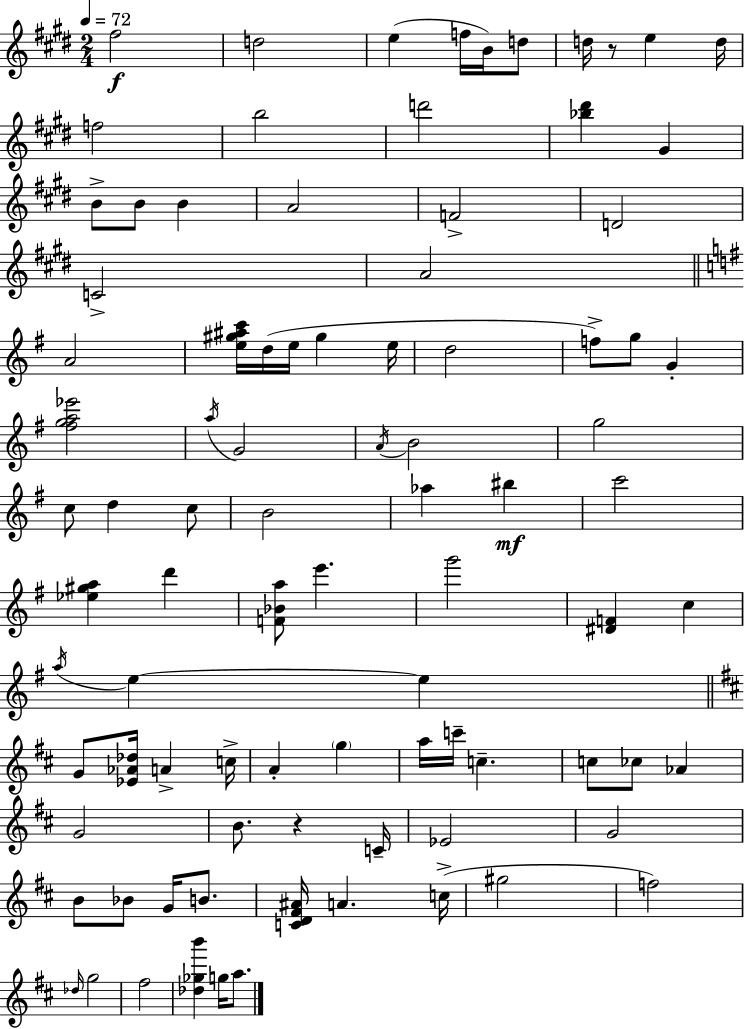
{
  \clef treble
  \numericTimeSignature
  \time 2/4
  \key e \major
  \tempo 4 = 72
  fis''2\f | d''2 | e''4( f''16 b'16) d''8 | d''16 r8 e''4 d''16 | \break f''2 | b''2 | d'''2 | <bes'' dis'''>4 gis'4 | \break b'8-> b'8 b'4 | a'2 | f'2-> | d'2 | \break c'2-> | a'2 | \bar "||" \break \key g \major a'2 | <e'' gis'' ais'' c'''>16 d''16( e''16 gis''4 e''16 | d''2 | f''8->) g''8 g'4-. | \break <fis'' g'' a'' ees'''>2 | \acciaccatura { a''16 } g'2 | \acciaccatura { a'16 } b'2 | g''2 | \break c''8 d''4 c''8 | b'2 | aes''4 bis''4\mf | c'''2 | \break <ees'' gis'' a''>4 d'''4 | <f' bes' a''>8 e'''4. | g'''2 | <dis' f'>4 c''4 | \break \acciaccatura { a''16 } e''4~ e''4 | \bar "||" \break \key d \major g'8 <ees' aes' des''>16 a'4-> c''16-> | a'4-. \parenthesize g''4 | a''16 c'''16-- c''4.-- | c''8 ces''8 aes'4 | \break g'2 | b'8. r4 c'16-- | ees'2 | g'2 | \break b'8 bes'8 g'16 b'8. | <c' d' fis' ais'>16 a'4. c''16->( | gis''2 | f''2) | \break \grace { des''16 } g''2 | fis''2 | <des'' ges'' b'''>4 g''16 a''8. | \bar "|."
}